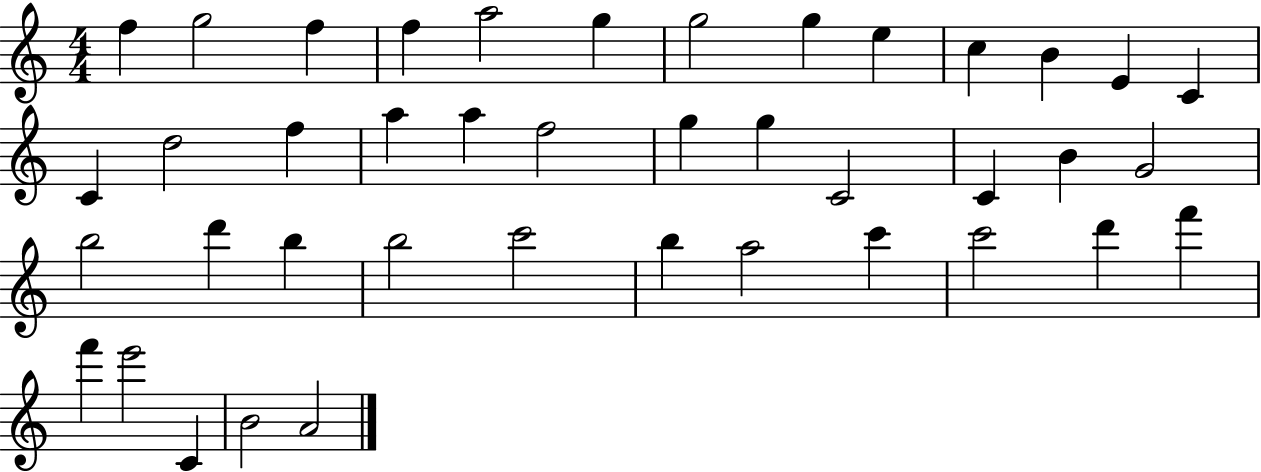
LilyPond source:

{
  \clef treble
  \numericTimeSignature
  \time 4/4
  \key c \major
  f''4 g''2 f''4 | f''4 a''2 g''4 | g''2 g''4 e''4 | c''4 b'4 e'4 c'4 | \break c'4 d''2 f''4 | a''4 a''4 f''2 | g''4 g''4 c'2 | c'4 b'4 g'2 | \break b''2 d'''4 b''4 | b''2 c'''2 | b''4 a''2 c'''4 | c'''2 d'''4 f'''4 | \break f'''4 e'''2 c'4 | b'2 a'2 | \bar "|."
}